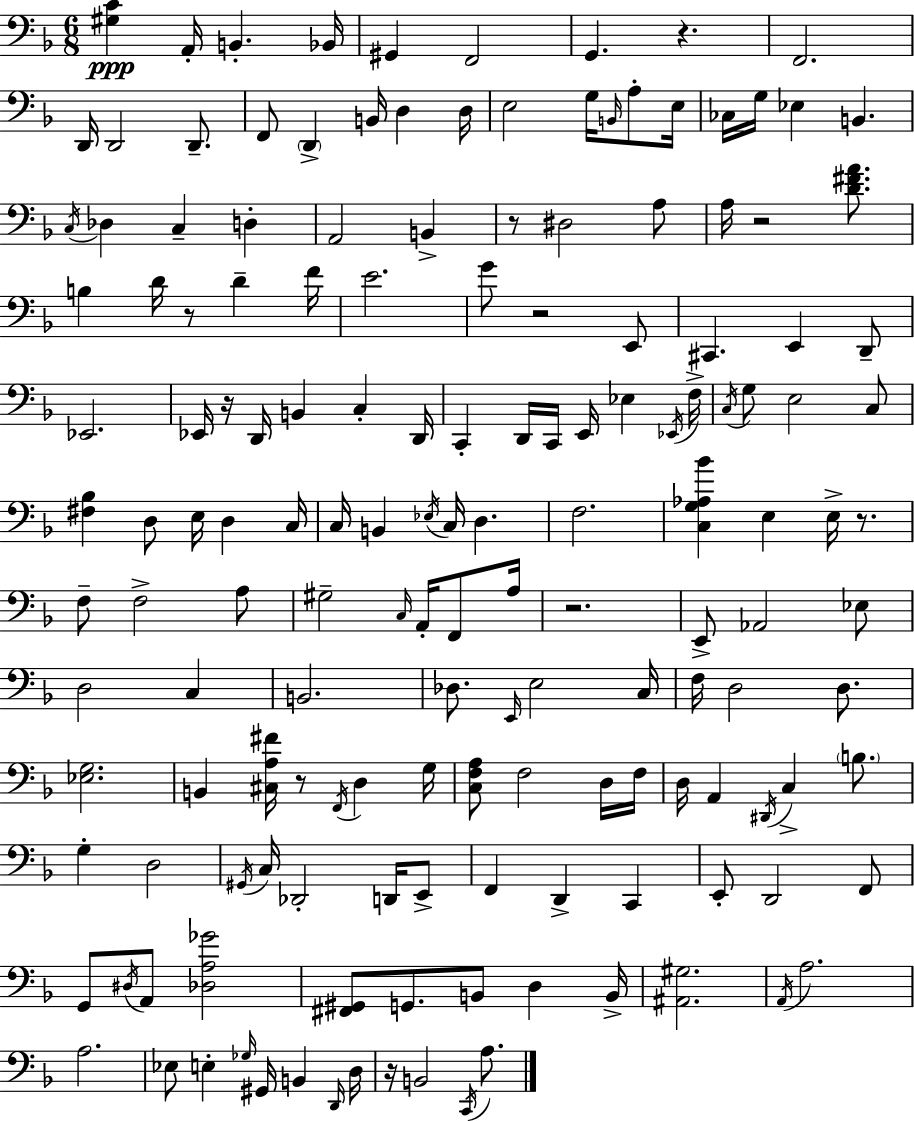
{
  \clef bass
  \numericTimeSignature
  \time 6/8
  \key f \major
  <gis c'>4\ppp a,16-. b,4.-. bes,16 | gis,4 f,2 | g,4. r4. | f,2. | \break d,16 d,2 d,8.-- | f,8 \parenthesize d,4-> b,16 d4 d16 | e2 g16 \grace { b,16 } a8-. e16 | ces16 g16 ees4 b,4. | \break \acciaccatura { c16 } des4 c4-- d4-. | a,2 b,4-> | r8 dis2 a8 | a16 r2 <d' fis' a'>8. | \break b4 d'16 r8 d'4-- f'16 | e'2. | g'8 r2 e,8 | cis,4. e,4 d,8-- | \break ees,2. | ees,16 r16 d,16 b,4 c4-. d,16 | c,4-. d,16 c,16 e,16 ees4 \acciaccatura { ees,16 } f16-> | \acciaccatura { c16 } g8 e2 c8 | \break <fis bes>4 d8 e16 d4 c16 | c16 b,4 \acciaccatura { ees16 } c16 d4. | f2. | <c g aes bes'>4 e4 e16-> r8. | \break f8-- f2-> a8 | gis2-- \grace { c16 } a,16-. f,8 a16 | r2. | e,8-> aes,2 ees8 | \break d2 c4 | b,2. | des8. \grace { e,16 } e2 c16 | f16 d2 d8. | \break <ees g>2. | b,4 <cis a fis'>16 r8 \acciaccatura { f,16 } d4 g16 | <c f a>8 f2 d16 f16 | d16 a,4 \acciaccatura { dis,16 } c4-> \parenthesize b8. | \break g4-. d2 | \acciaccatura { gis,16 } c16 des,2-. d,16 e,8-> | f,4 d,4-> c,4 | e,8-. d,2 f,8 | \break g,8 \acciaccatura { dis16 } a,8 <des a ges'>2 | <fis, gis,>8 g,8. b,8 d4 b,16-> | <ais, gis>2. | \acciaccatura { a,16 } a2. | \break a2. | ees8 e4-. \grace { ges16 } gis,16 b,4 \grace { d,16 } d16 | r16 b,2 \acciaccatura { c,16 } a8. | \bar "|."
}